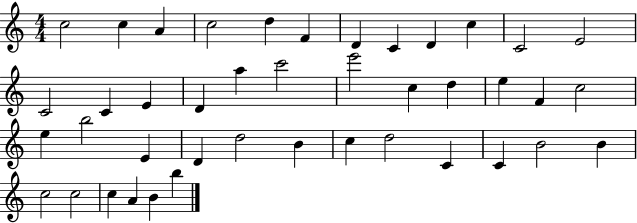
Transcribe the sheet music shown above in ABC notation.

X:1
T:
M:4/4
L:1/8
K:C
c4 c2 A2 | c4 d2 F2 | D2 C2 D2 c2 | C4 E4 |
C4 C2 E2 | D2 a2 c'4 | e'4 c2 d2 | e2 F2 c4 |
e2 b4 E2 | D2 d4 B2 | c2 d4 C2 | C2 B4 B2 |
c4 c4 | c2 A2 B2 b2 |]